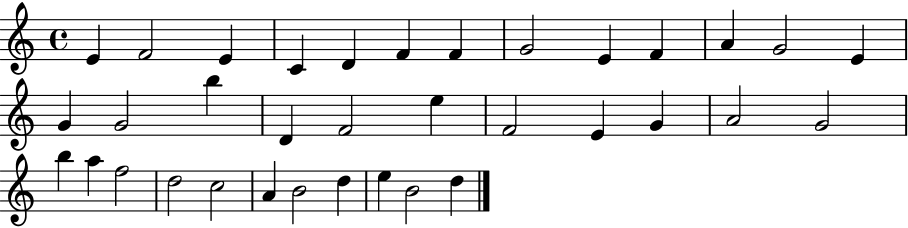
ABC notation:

X:1
T:
M:C
L:1/8
K:C
E2 F4 E2 | C2 D2 F2 F2 | G4 E2 F2 | A2 G4 E2 |
G2 G4 b2 | D2 F4 e2 | F4 E2 G2 | A4 G4 |
b2 a2 f4 | d4 c4 | A2 B4 d2 | e2 B4 d2 |]